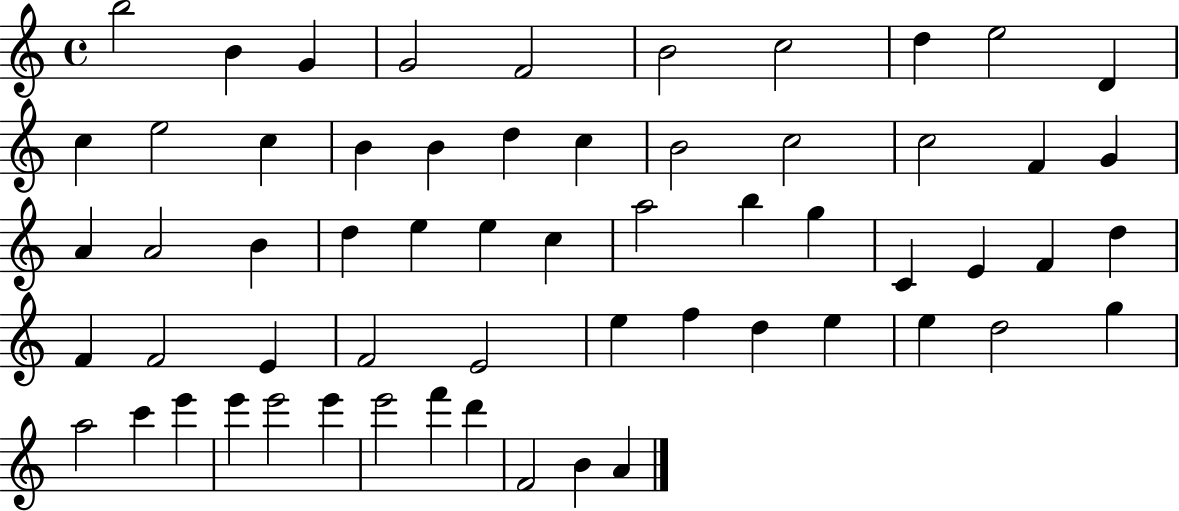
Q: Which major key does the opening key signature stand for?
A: C major